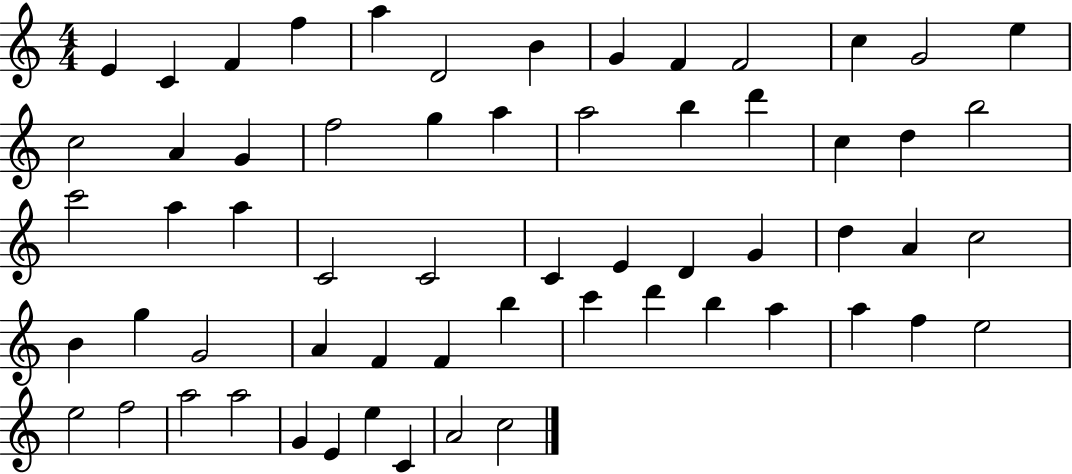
E4/q C4/q F4/q F5/q A5/q D4/h B4/q G4/q F4/q F4/h C5/q G4/h E5/q C5/h A4/q G4/q F5/h G5/q A5/q A5/h B5/q D6/q C5/q D5/q B5/h C6/h A5/q A5/q C4/h C4/h C4/q E4/q D4/q G4/q D5/q A4/q C5/h B4/q G5/q G4/h A4/q F4/q F4/q B5/q C6/q D6/q B5/q A5/q A5/q F5/q E5/h E5/h F5/h A5/h A5/h G4/q E4/q E5/q C4/q A4/h C5/h